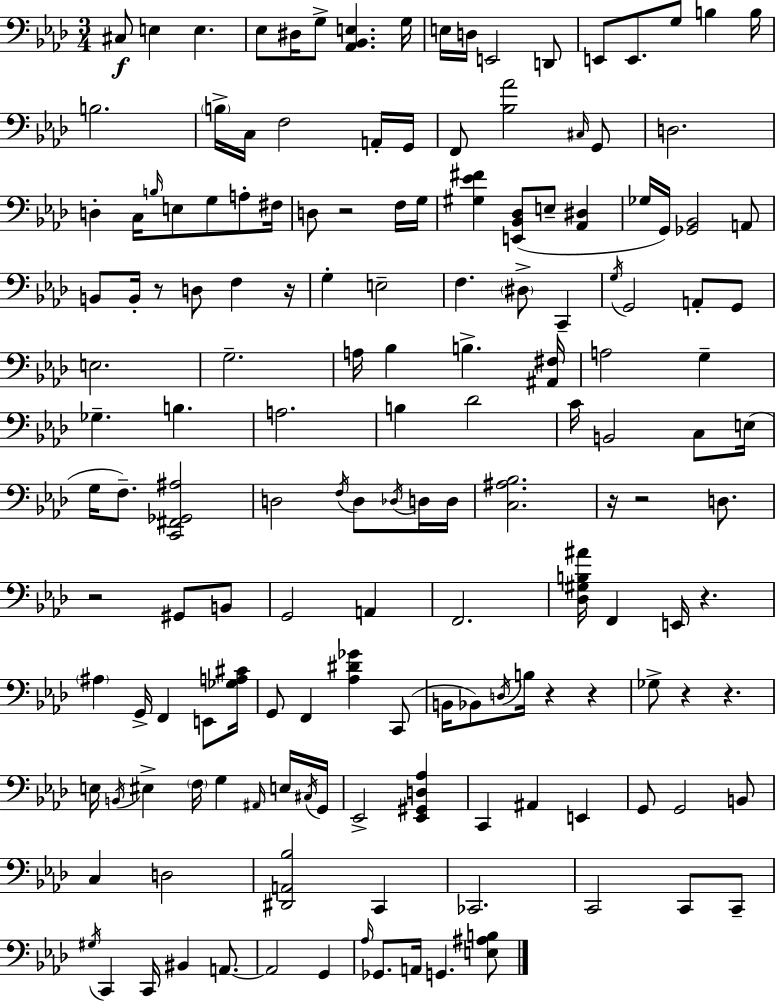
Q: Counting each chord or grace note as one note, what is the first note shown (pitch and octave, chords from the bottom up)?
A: C#3